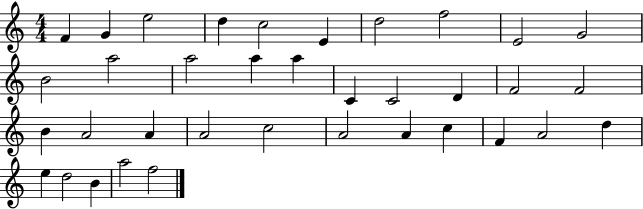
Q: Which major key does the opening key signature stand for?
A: C major